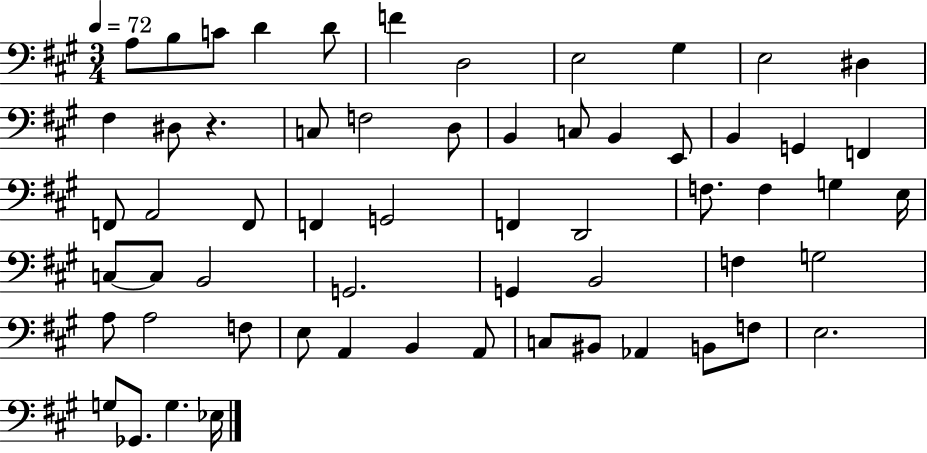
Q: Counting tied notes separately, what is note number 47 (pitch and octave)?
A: A2